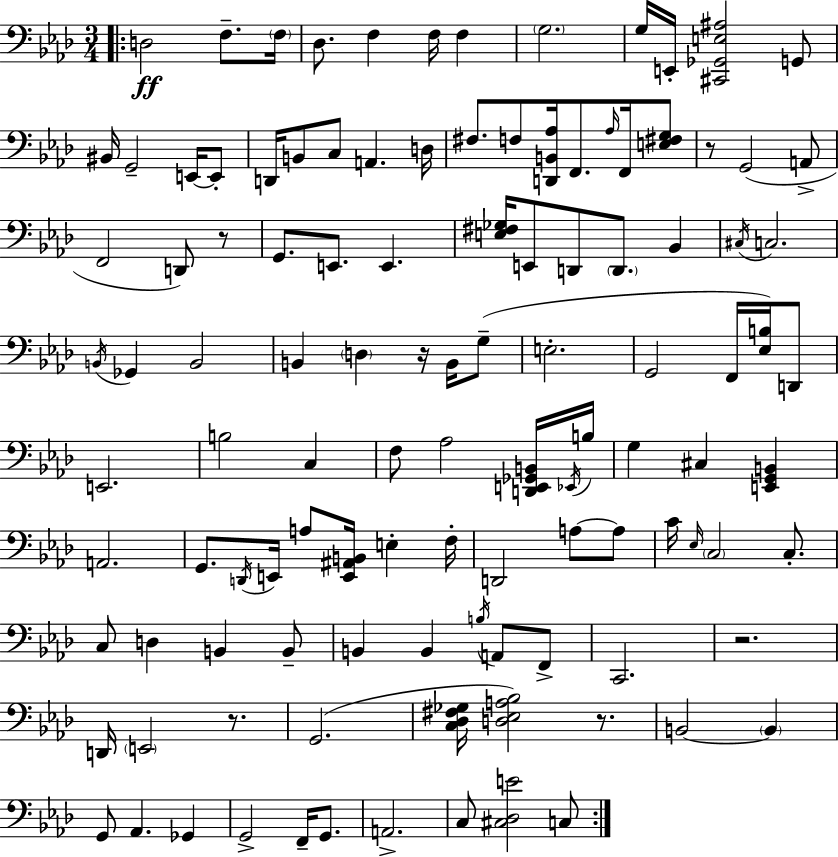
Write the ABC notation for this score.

X:1
T:
M:3/4
L:1/8
K:Ab clef=bass
|: !ff!=D,4 !tenuto!F,3/2 F,/2 | D,3/2 F,2 F,/2 F,2 | G,6 | G,/2 .=E,,/2 [^C,,_G,,=E,^A,]4 =G,, |
^B,,/2 !tenuto!G,,4 =E,,/2- .=E,, | =D,,/2 =B,, C, =A,,3 =D,/2 | ^F,3/2 =F, [=D,,=B,,A,]/2 =F,,3/2 {A,/2} =F,,/2 [=E,^F,G,] | z (G,,4 !accent!=A,, |
F,,4 =D,,) z | G,,3/2 =E,,3/2 =E,,3 | [=E,^F,_G,]/2 =E,, =D,, =D,,3/2 B,,2 | {/^C,/2} =C,6 |
{/=B,,/2} _G,,2 =B,,4 | =B,,2 =D,2 z/2 =B,,/2 (!tenuto!G, | .=E,6 | G,,4 F,,/2 [E,=B,]/2) =D,, |
=E,,6 | =B,4 C,2 | F, A,4 [=D,,=E,,_G,,=B,,]/2 {/_E,,/2} =B,/2 | G,2 ^C,2 [=E,,G,,=B,,]2 |
=A,,6 | G,,3/2 {/=D,,/2} =E,,/2 =A, [=E,,^A,,=B,,]/2 .=E,2 .F,/2 | =D,,4 =A,- =A, | C/2 {E,/2} C,4 .C,3/2 |
C, =D,2 =B,,2 !tenuto!=B,, | =B,,2 =B,,2 {/=B,/2} =A,, !accent!F,, | C,,6 | z6 |
=D,,/2 =E,,4 z3/2 | (G,,6 | [C,D,^F,_G,]/2 [=D,E,=A,B,]4) z3/2 | =B,,4- =B,,2 |
G,, A,,3 _G,,2 | !accent!G,,4 !tenuto!F,,/2 G,,3/2 | !accent!=A,,6 | C, [^C,D,=E]4 =C, :|